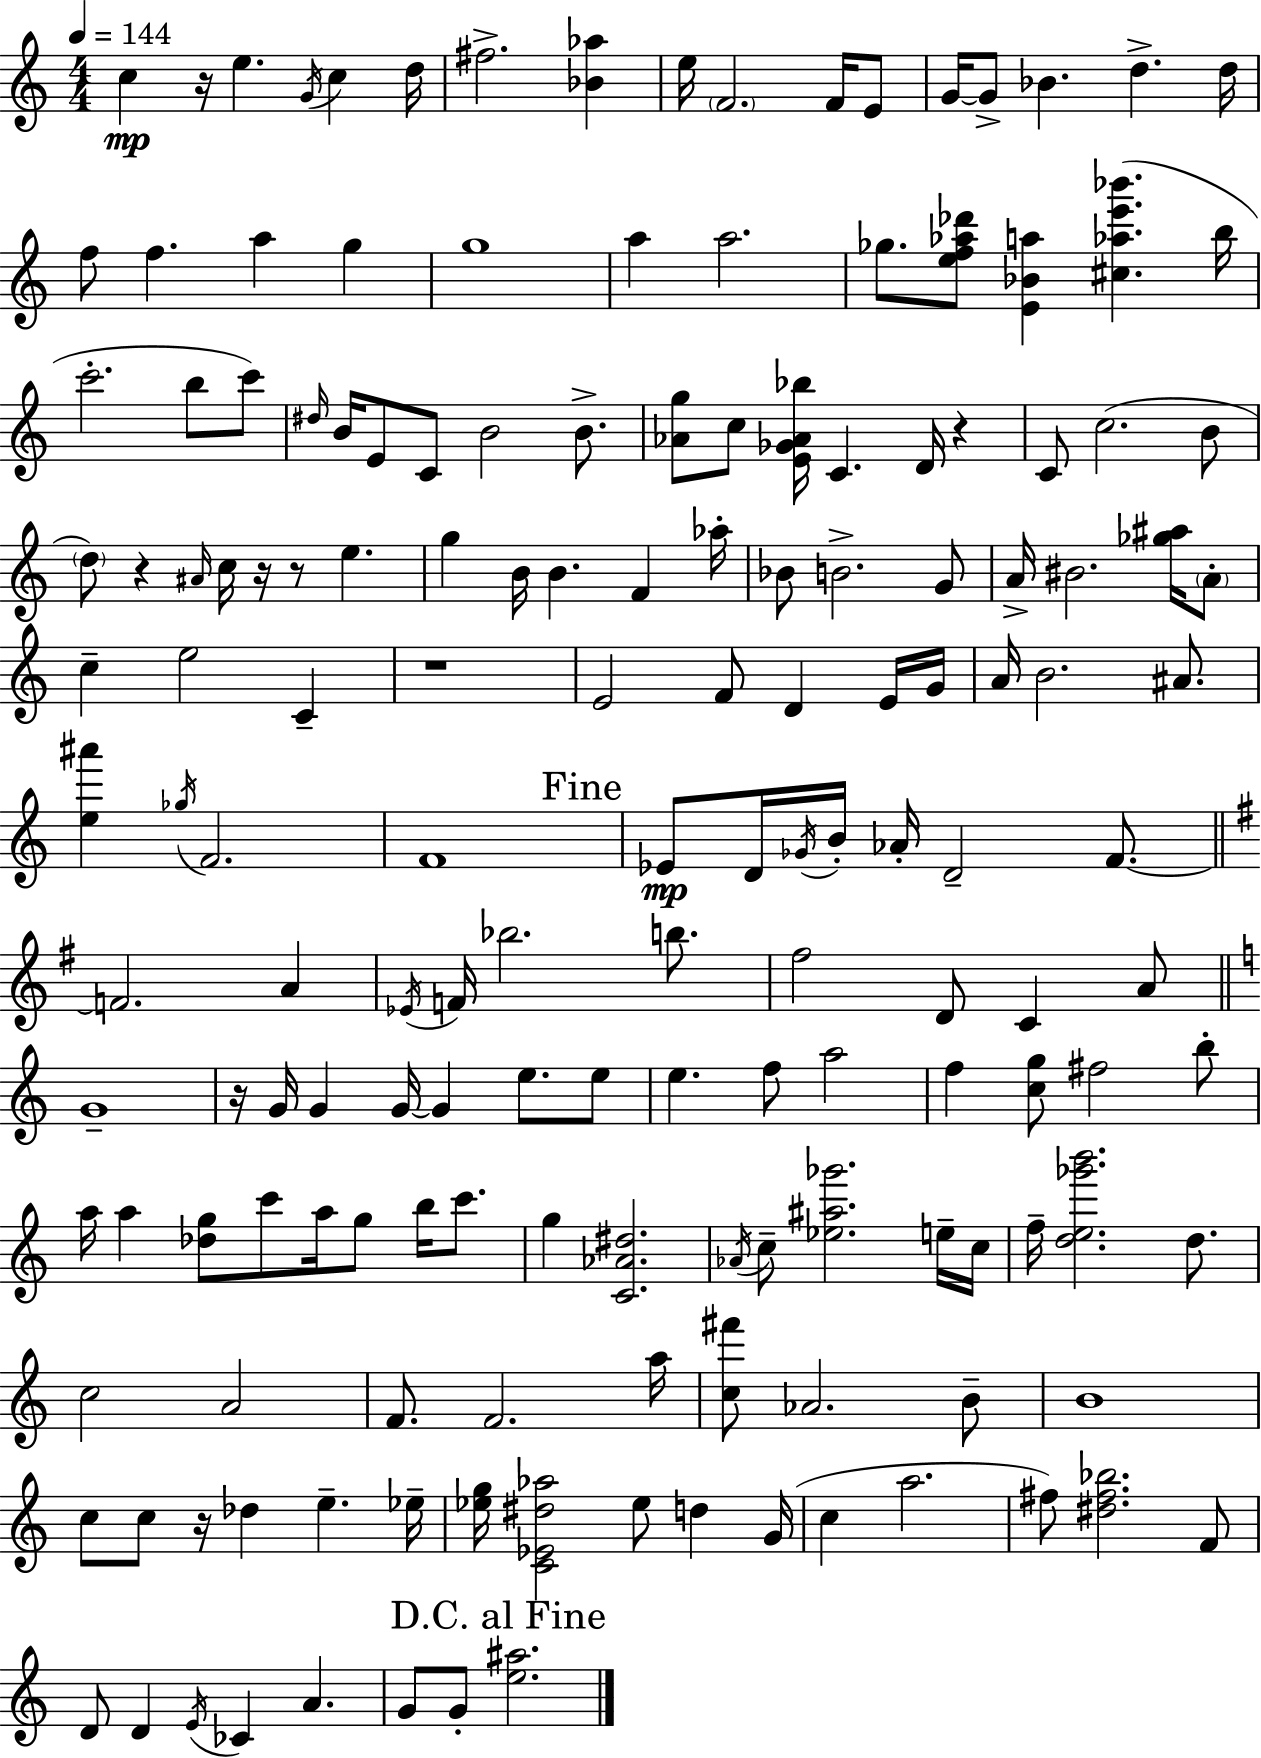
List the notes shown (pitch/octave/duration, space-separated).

C5/q R/s E5/q. {G4/s} C5/q D5/s F#5/h. [Bb4,Ab5]/q E5/s F4/h. F4/s E4/e G4/s G4/e Bb4/q. D5/q. D5/s F5/e F5/q. A5/q G5/q G5/w A5/q A5/h. Gb5/e. [E5,F5,Ab5,Db6]/e [E4,Bb4,A5]/q [C#5,Ab5,E6,Bb6]/q. B5/s C6/h. B5/e C6/e {D#5/s} B4/s E4/e C4/e B4/h B4/e. [Ab4,G5]/e C5/e [E4,Gb4,Ab4,Bb5]/s C4/q. D4/s R/q C4/e C5/h. B4/e D5/e R/q {A#4/s} C5/s R/s R/e E5/q. G5/q B4/s B4/q. F4/q Ab5/s Bb4/e B4/h. G4/e A4/s B#4/h. [Gb5,A#5]/s A4/e C5/q E5/h C4/q R/w E4/h F4/e D4/q E4/s G4/s A4/s B4/h. A#4/e. [E5,A#6]/q {Gb5/s} F4/h. F4/w Eb4/e D4/s {Gb4/s} B4/s Ab4/s D4/h F4/e. F4/h. A4/q {Eb4/s} F4/s Bb5/h. B5/e. F#5/h D4/e C4/q A4/e G4/w R/s G4/s G4/q G4/s G4/q E5/e. E5/e E5/q. F5/e A5/h F5/q [C5,G5]/e F#5/h B5/e A5/s A5/q [Db5,G5]/e C6/e A5/s G5/e B5/s C6/e. G5/q [C4,Ab4,D#5]/h. {Ab4/s} C5/e [Eb5,A#5,Gb6]/h. E5/s C5/s F5/s [D5,E5,Gb6,B6]/h. D5/e. C5/h A4/h F4/e. F4/h. A5/s [C5,F#6]/e Ab4/h. B4/e B4/w C5/e C5/e R/s Db5/q E5/q. Eb5/s [Eb5,G5]/s [C4,Eb4,D#5,Ab5]/h Eb5/e D5/q G4/s C5/q A5/h. F#5/e [D#5,F#5,Bb5]/h. F4/e D4/e D4/q {E4/s} Cb4/q A4/q. G4/e G4/e [E5,A#5]/h.